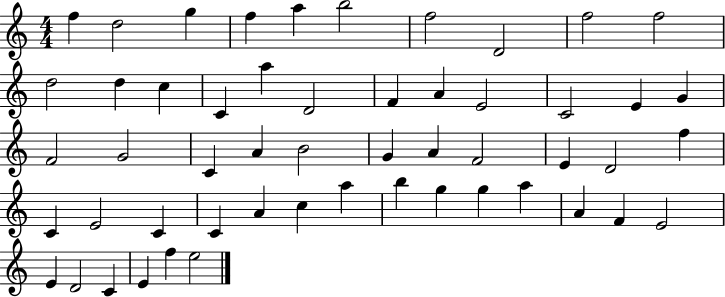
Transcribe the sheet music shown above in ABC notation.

X:1
T:
M:4/4
L:1/8
K:C
f2 d4 g2 | f2 a2 b4 | f4 D4 | f4 f4 |
d4 d2 c2 | C2 a2 D4 | F2 A2 E4 | C4 E2 G2 |
F4 G4 | C2 A2 B4 | G2 A2 F4 | E2 D4 f2 |
C2 E4 C2 | C2 A2 c2 a2 | b2 g2 g2 a2 | A2 F2 E4 |
E2 D4 C2 | E2 f2 e4 |]